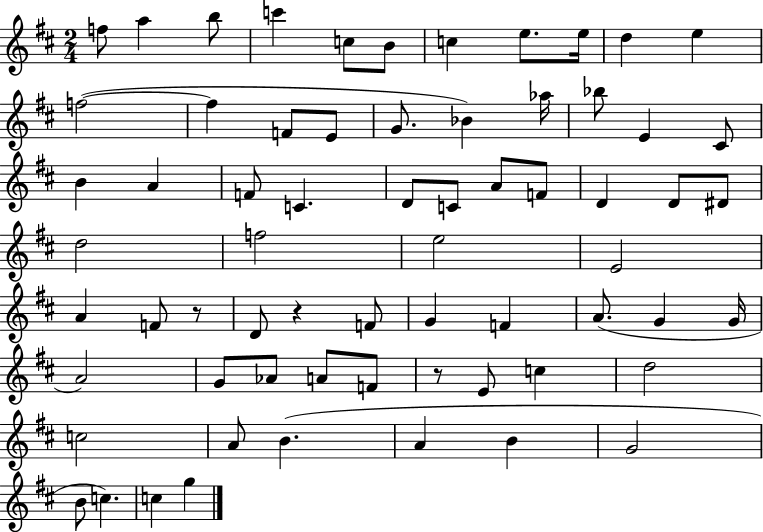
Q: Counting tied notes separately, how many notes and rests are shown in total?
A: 66